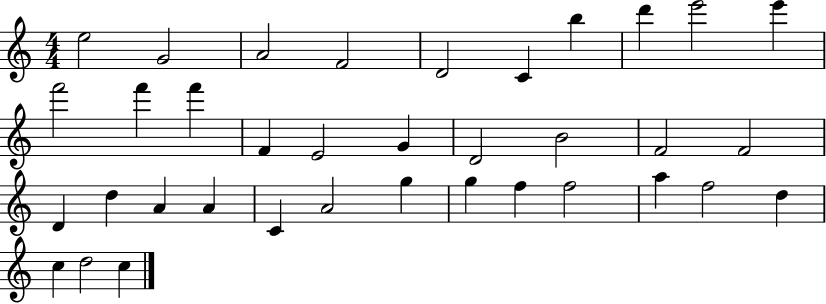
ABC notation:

X:1
T:
M:4/4
L:1/8
K:C
e4 G4 | A4 F4 | D4 C2 b2 | d'2 e'4 e'2 |
f'4 f'2 f'2 | F2 E4 G2 | D4 B4 | F4 F4 |
D2 d2 A2 A2 | C2 A4 g2 | g2 f2 f4 | a2 f4 d2 |
c2 d4 c2 |]